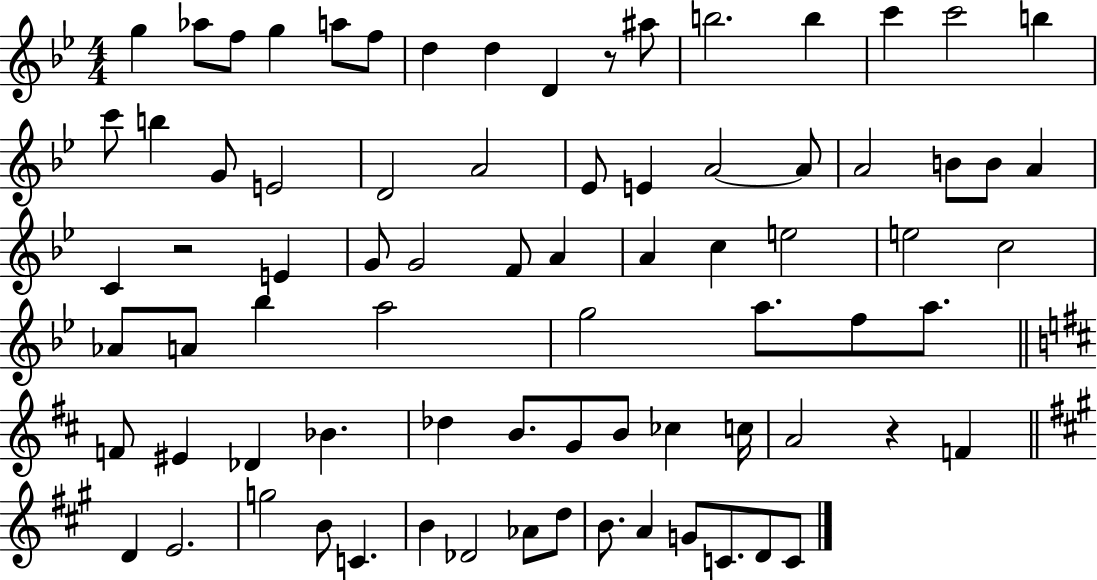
G5/q Ab5/e F5/e G5/q A5/e F5/e D5/q D5/q D4/q R/e A#5/e B5/h. B5/q C6/q C6/h B5/q C6/e B5/q G4/e E4/h D4/h A4/h Eb4/e E4/q A4/h A4/e A4/h B4/e B4/e A4/q C4/q R/h E4/q G4/e G4/h F4/e A4/q A4/q C5/q E5/h E5/h C5/h Ab4/e A4/e Bb5/q A5/h G5/h A5/e. F5/e A5/e. F4/e E#4/q Db4/q Bb4/q. Db5/q B4/e. G4/e B4/e Cb5/q C5/s A4/h R/q F4/q D4/q E4/h. G5/h B4/e C4/q. B4/q Db4/h Ab4/e D5/e B4/e. A4/q G4/e C4/e. D4/e C4/e